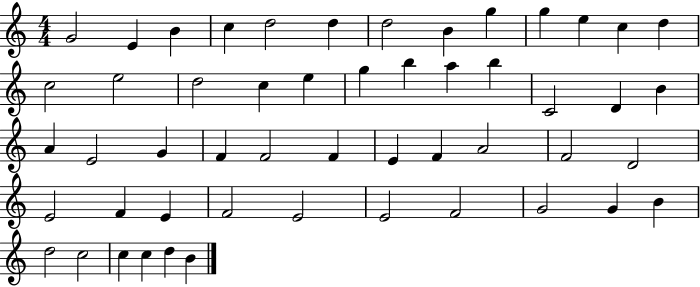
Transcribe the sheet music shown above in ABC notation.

X:1
T:
M:4/4
L:1/8
K:C
G4 E2 B2 | c2 d4 d2 | d4 B2 g2 | g2 e2 c2 d2 |
c4 e4 | d4 c2 e2 | g2 b2 a2 b2 | C4 D2 B2 |
A2 E4 G2 | F2 F4 F2 | E2 F2 A4 | F4 D4 |
E4 F2 E2 | F4 E4 | E4 F4 | G4 G2 B2 |
d4 c4 | c2 c2 d2 B2 |]